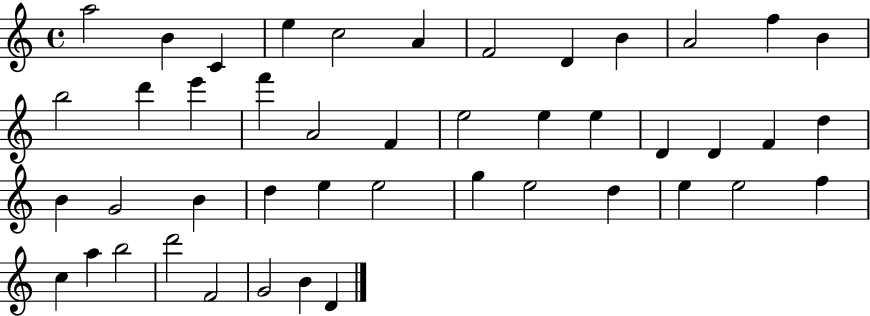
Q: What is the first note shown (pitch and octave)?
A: A5